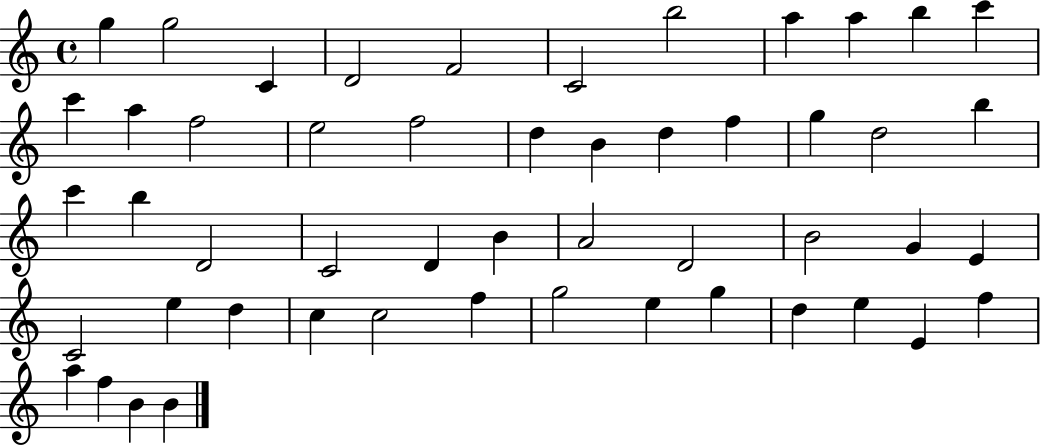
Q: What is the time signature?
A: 4/4